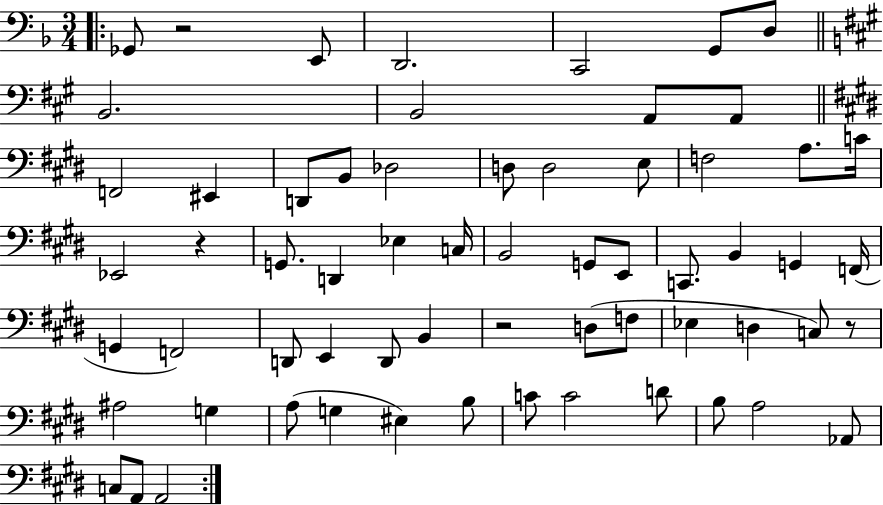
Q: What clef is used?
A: bass